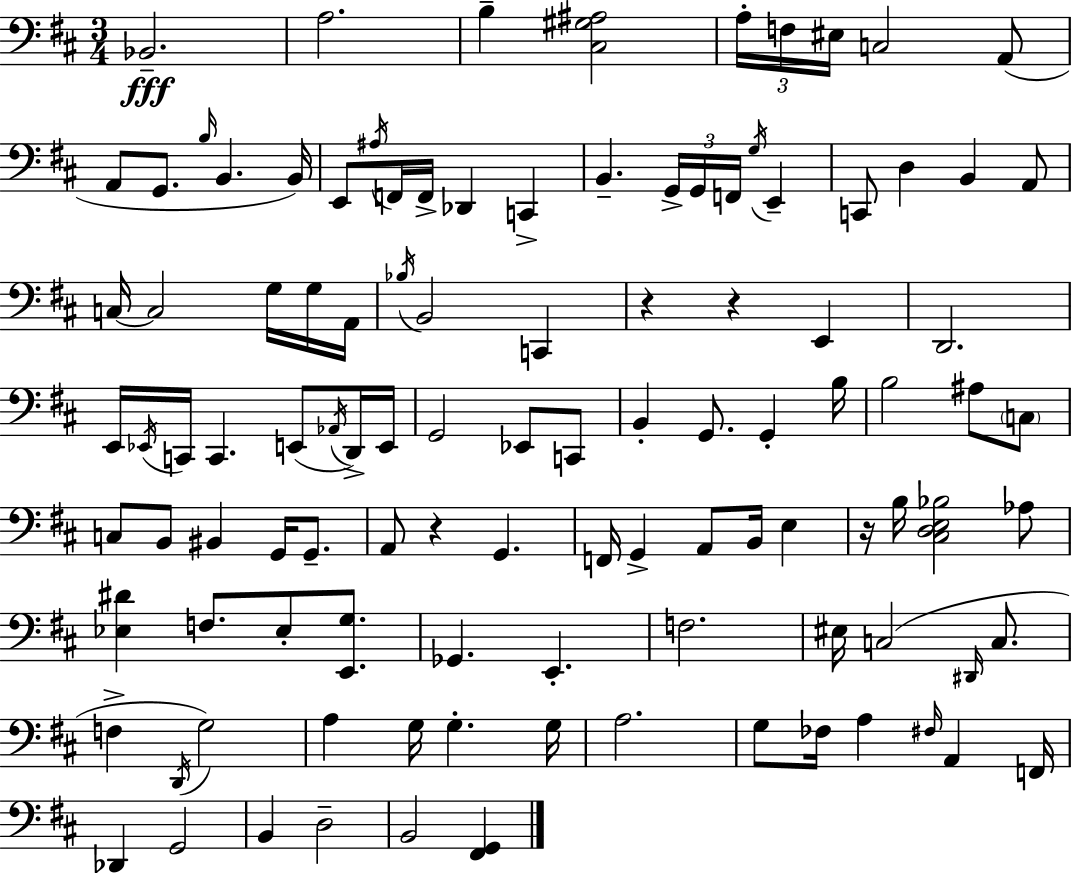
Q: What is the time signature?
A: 3/4